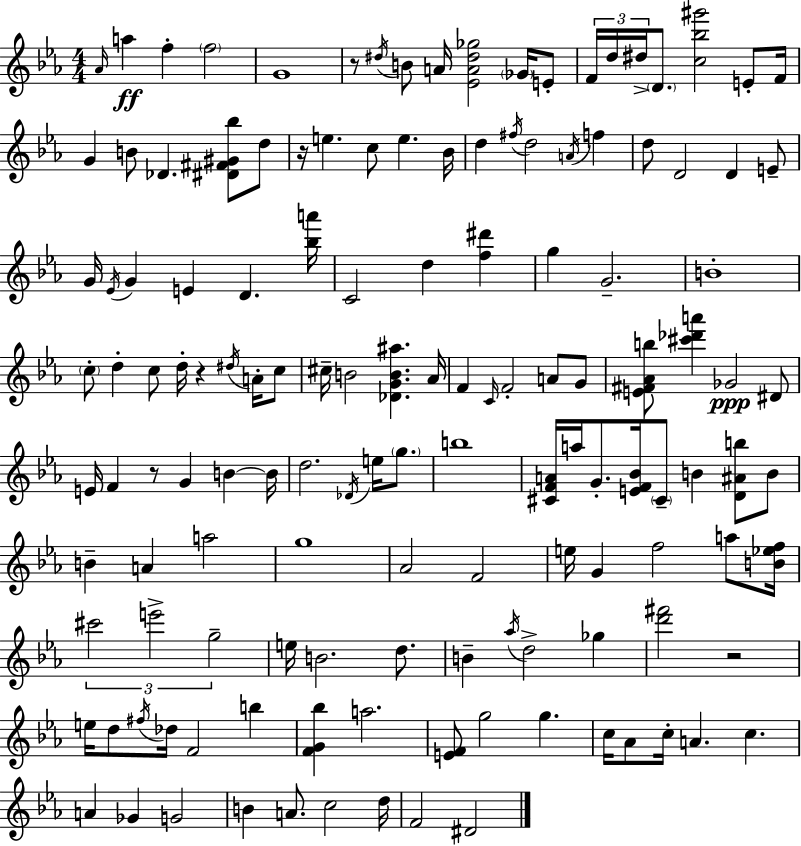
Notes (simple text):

{Ab4/s} A5/q F5/q F5/h G4/w R/e {D#5/s} B4/e A4/s [Eb4,A4,D#5,Gb5]/h Gb4/s E4/e 3(F4/s D5/s D#5/s) D4/e. [C5,Bb5,G#6]/h E4/e F4/s G4/q B4/e Db4/q. [D#4,F#4,G#4,Bb5]/e D5/e R/s E5/q. C5/e E5/q. Bb4/s D5/q {F#5/s} D5/h {A4/s} F5/q D5/e D4/h D4/q E4/e G4/s {Eb4/s} G4/q E4/q D4/q. [Bb5,A6]/s C4/h D5/q [F5,D#6]/q G5/q G4/h. B4/w C5/e D5/q C5/e D5/s R/q {D#5/s} A4/s C5/e C#5/s B4/h [Db4,G4,B4,A#5]/q. Ab4/s F4/q {C4/s} F4/h A4/e G4/e [E4,F#4,Ab4,B5]/e [C#6,Db6,A6]/q Gb4/h D#4/e E4/s F4/q R/e G4/q B4/q B4/s D5/h. {Db4/s} E5/s G5/e. B5/w [C#4,F4,A4]/s A5/s G4/e. [E4,F4,Bb4]/s C#4/e B4/q [D4,A#4,B5]/e B4/e B4/q A4/q A5/h G5/w Ab4/h F4/h E5/s G4/q F5/h A5/e [B4,Eb5,F5]/s 3(C#6/h E6/h G5/h) E5/s B4/h. D5/e. B4/q {Ab5/s} D5/h Gb5/q [D6,F#6]/h R/h E5/s D5/e {F#5/s} Db5/s F4/h B5/q [F4,G4,Bb5]/q A5/h. [E4,F4]/e G5/h G5/q. C5/s Ab4/e C5/s A4/q. C5/q. A4/q Gb4/q G4/h B4/q A4/e. C5/h D5/s F4/h D#4/h